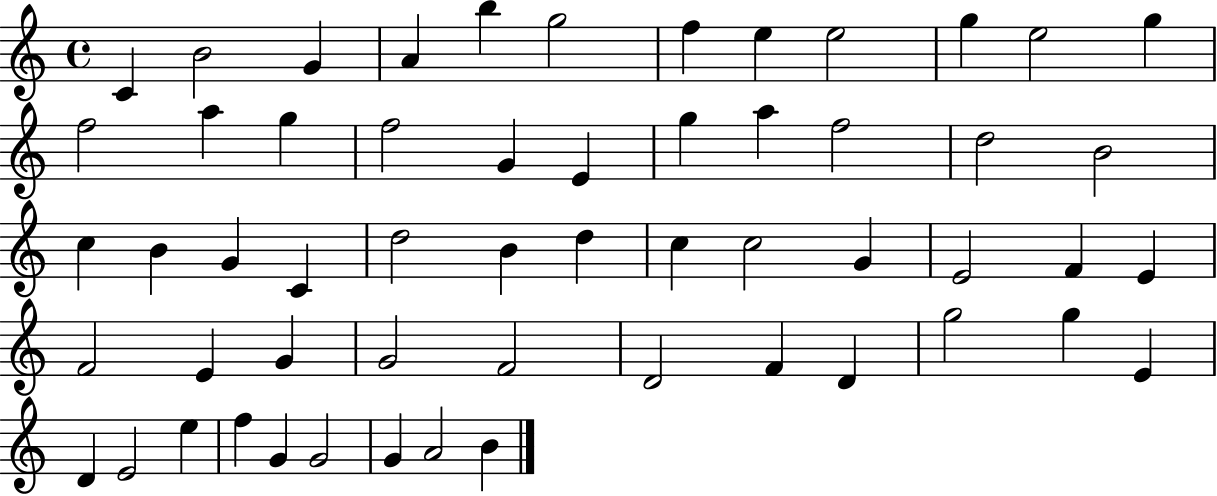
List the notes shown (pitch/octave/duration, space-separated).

C4/q B4/h G4/q A4/q B5/q G5/h F5/q E5/q E5/h G5/q E5/h G5/q F5/h A5/q G5/q F5/h G4/q E4/q G5/q A5/q F5/h D5/h B4/h C5/q B4/q G4/q C4/q D5/h B4/q D5/q C5/q C5/h G4/q E4/h F4/q E4/q F4/h E4/q G4/q G4/h F4/h D4/h F4/q D4/q G5/h G5/q E4/q D4/q E4/h E5/q F5/q G4/q G4/h G4/q A4/h B4/q